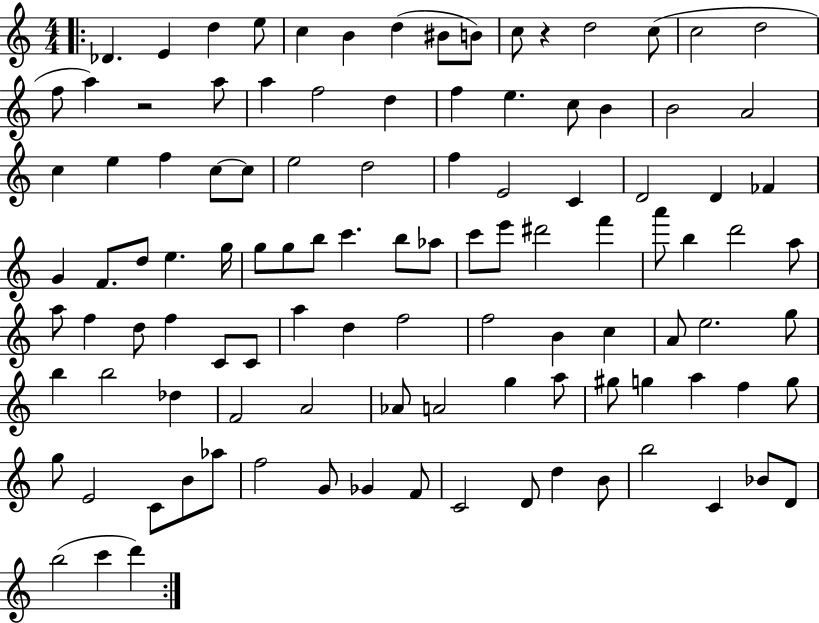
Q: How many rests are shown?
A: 2